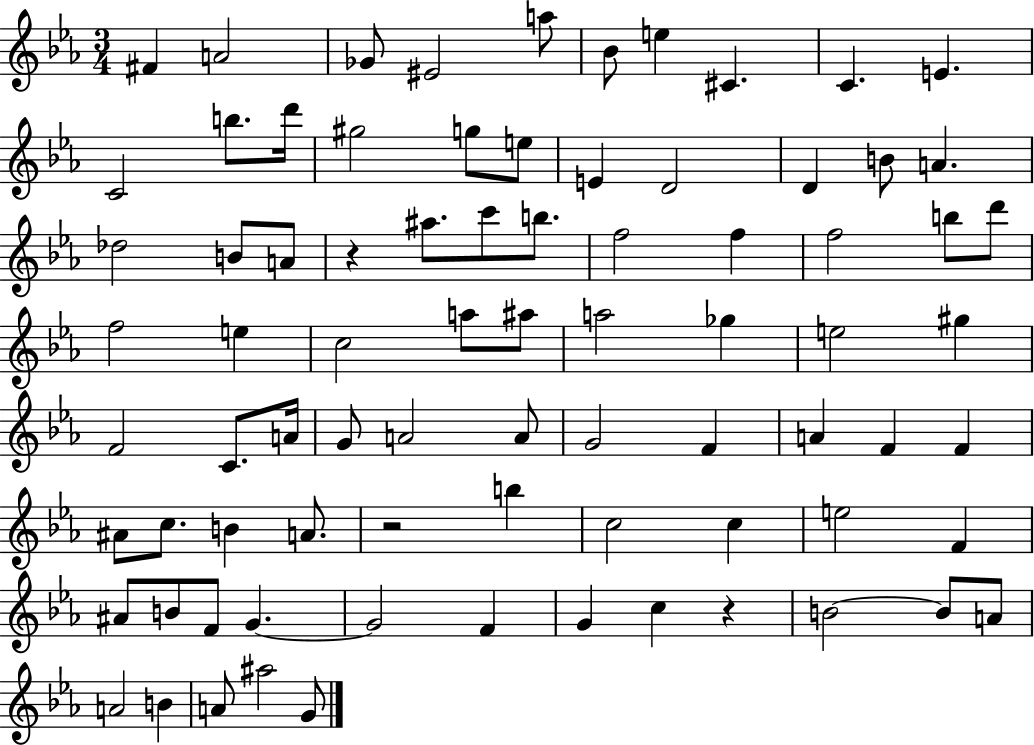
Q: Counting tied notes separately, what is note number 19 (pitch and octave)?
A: D4